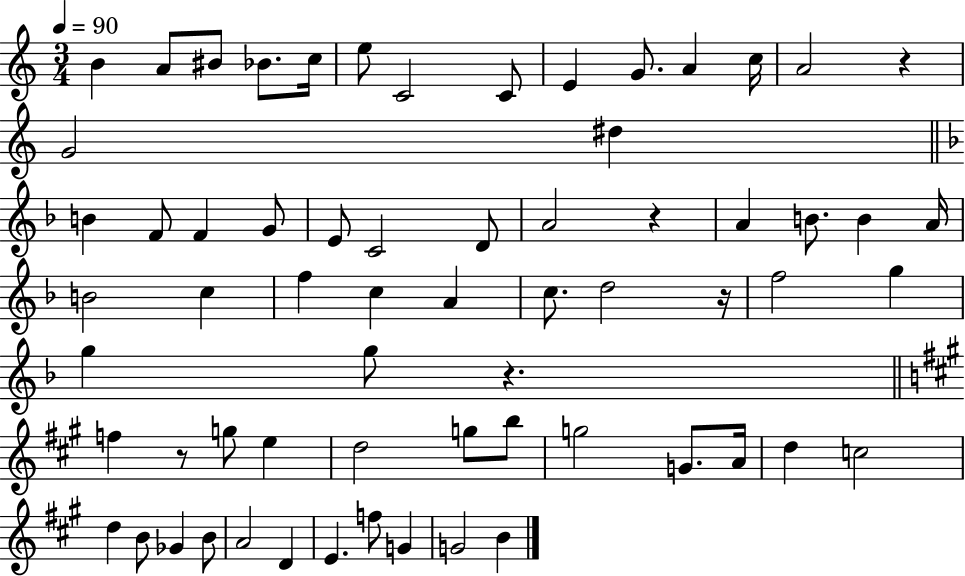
B4/q A4/e B#4/e Bb4/e. C5/s E5/e C4/h C4/e E4/q G4/e. A4/q C5/s A4/h R/q G4/h D#5/q B4/q F4/e F4/q G4/e E4/e C4/h D4/e A4/h R/q A4/q B4/e. B4/q A4/s B4/h C5/q F5/q C5/q A4/q C5/e. D5/h R/s F5/h G5/q G5/q G5/e R/q. F5/q R/e G5/e E5/q D5/h G5/e B5/e G5/h G4/e. A4/s D5/q C5/h D5/q B4/e Gb4/q B4/e A4/h D4/q E4/q. F5/e G4/q G4/h B4/q